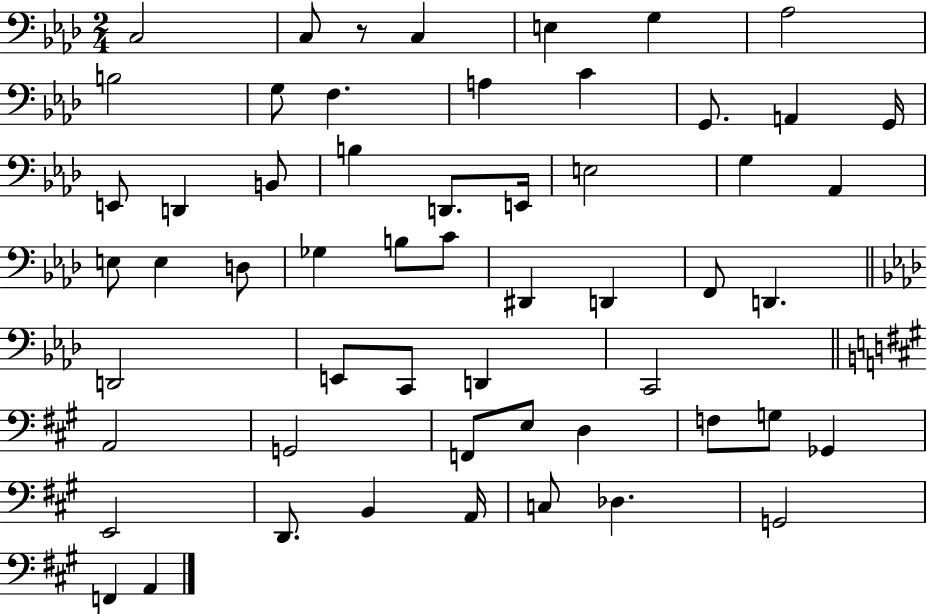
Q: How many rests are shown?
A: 1